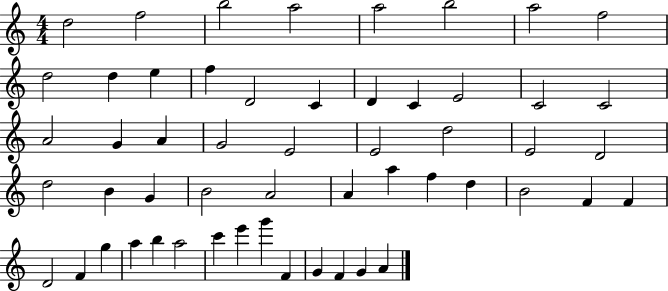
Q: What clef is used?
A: treble